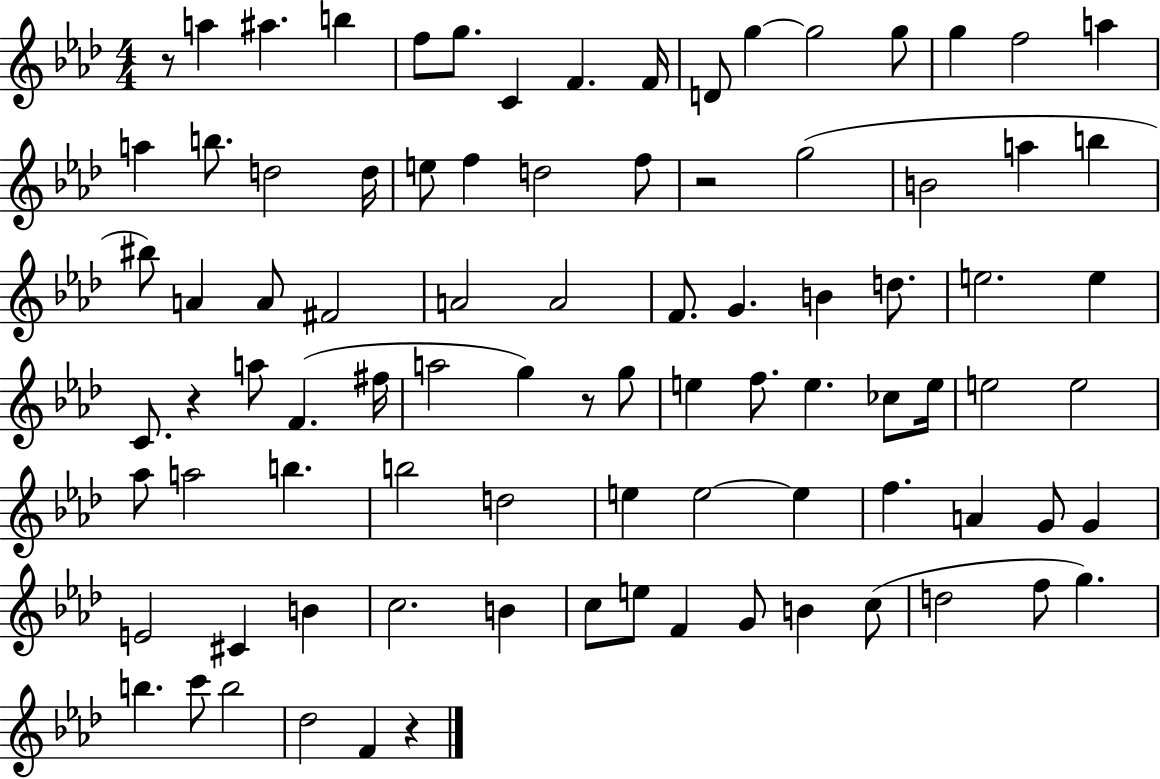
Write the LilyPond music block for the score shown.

{
  \clef treble
  \numericTimeSignature
  \time 4/4
  \key aes \major
  r8 a''4 ais''4. b''4 | f''8 g''8. c'4 f'4. f'16 | d'8 g''4~ g''2 g''8 | g''4 f''2 a''4 | \break a''4 b''8. d''2 d''16 | e''8 f''4 d''2 f''8 | r2 g''2( | b'2 a''4 b''4 | \break bis''8) a'4 a'8 fis'2 | a'2 a'2 | f'8. g'4. b'4 d''8. | e''2. e''4 | \break c'8. r4 a''8 f'4.( fis''16 | a''2 g''4) r8 g''8 | e''4 f''8. e''4. ces''8 e''16 | e''2 e''2 | \break aes''8 a''2 b''4. | b''2 d''2 | e''4 e''2~ e''4 | f''4. a'4 g'8 g'4 | \break e'2 cis'4 b'4 | c''2. b'4 | c''8 e''8 f'4 g'8 b'4 c''8( | d''2 f''8 g''4.) | \break b''4. c'''8 b''2 | des''2 f'4 r4 | \bar "|."
}